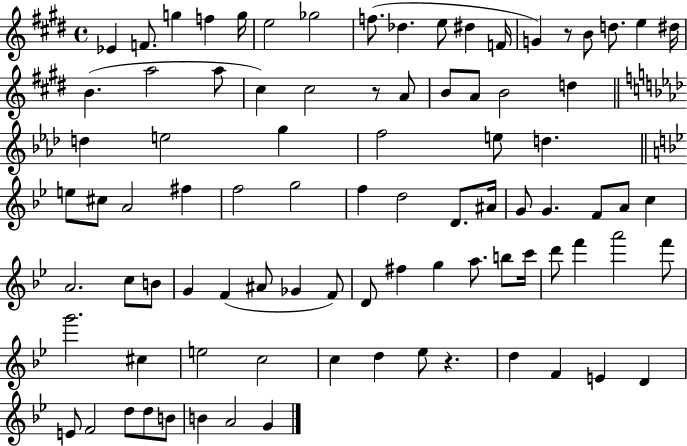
Eb4/q F4/e. G5/q F5/q G5/s E5/h Gb5/h F5/e. Db5/q. E5/e D#5/q F4/s G4/q R/e B4/e D5/e. E5/q D#5/s B4/q. A5/h A5/e C#5/q C#5/h R/e A4/e B4/e A4/e B4/h D5/q D5/q E5/h G5/q F5/h E5/e D5/q. E5/e C#5/e A4/h F#5/q F5/h G5/h F5/q D5/h D4/e. A#4/s G4/e G4/q. F4/e A4/e C5/q A4/h. C5/e B4/e G4/q F4/q A#4/e Gb4/q F4/e D4/e F#5/q G5/q A5/e. B5/e C6/s D6/e F6/q A6/h F6/e G6/h. C#5/q E5/h C5/h C5/q D5/q Eb5/e R/q. D5/q F4/q E4/q D4/q E4/e F4/h D5/e D5/e B4/e B4/q A4/h G4/q